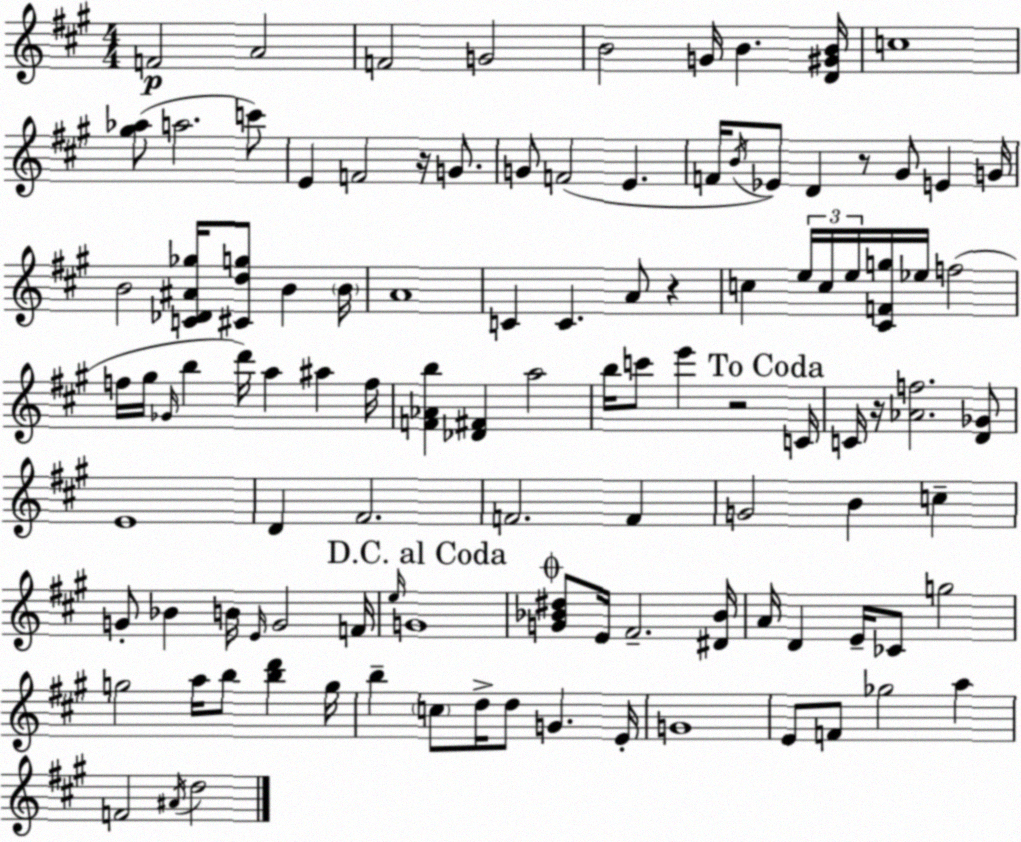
X:1
T:
M:4/4
L:1/8
K:A
!p!=F4 A4 | =F4 =G4 | B4 =G/2 B3 [D^GB]/2 | =c8 |
([g_a] =a6 =c') | E2 =F4 z/2 =G3/2 | =G (=F4 E3 | =F/2 {/B/2} _E) D2 z G =E2 =G/2 |
B4 [=C_D^A_g]/2 [^C=d=g] B2 B/2 | A8 | =C2 =C3 A z2 | =c2 (3e/2 =c/2 e/2 [^C=F=g]/2 _e/2 (=f4 |
=f/2 g/2 {_G/2} b2 d'/2) a2 ^a2 =f/2 | [=F_Ab]2 [_D^F]2 =a4 | b/2 =c' e'2 z4 =C/2 "^To Coda"| =C/2 z/2 [_A=f]6 [D_G] |
E8 | D2 F6 | =F6 =F2 | =G4 B2 !tenuto!=c2 |
.=G _B2 =B/2 {E/2} =G4 =F/2 | {e/2} =G8 "^D.C. al Coda"| !coda![=G_B^d] E/2 !tenuto!F6 [^D_B]/2 | A/2 D2 !tenuto!E/2 _C =g4 |
=g4 a/2 b [bd']2 =g/2 | !tenuto!b2 =c !accent!d/2 d =G3 .E/2 | =G8 | E =F _g4 a2 |
=F4 {/^A/2} d4 |]